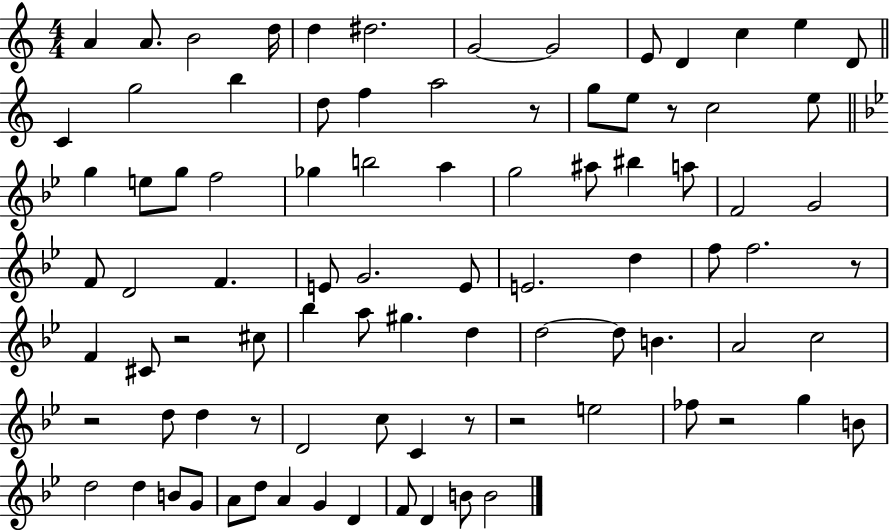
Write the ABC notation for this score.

X:1
T:
M:4/4
L:1/8
K:C
A2 A3/2 B4 d/2 | d2 ^d6 | G4- G4 | E D2 c2 e2 D ||
K:C
C2 g4 b2 | d f2 a4 z | g e z c4 e ||
K:Bb
g2 =e g f4 | _g2 =b4 a2 | g4 ^a ^b2 =a | F4 G4 |
F D4 F3 | =E G6 =E | =E6 d2 | f f6 z |
F2 ^C z4 ^c | b2 a ^g3 d2 | d4- d =B3 | A4 c4 |
z4 d d2 z | D4 c C2 z | z4 =e4 | _f z4 g2 =B |
d4 d2 =B G | A d A2 G2 D2 | F D2 =B =B4 |]